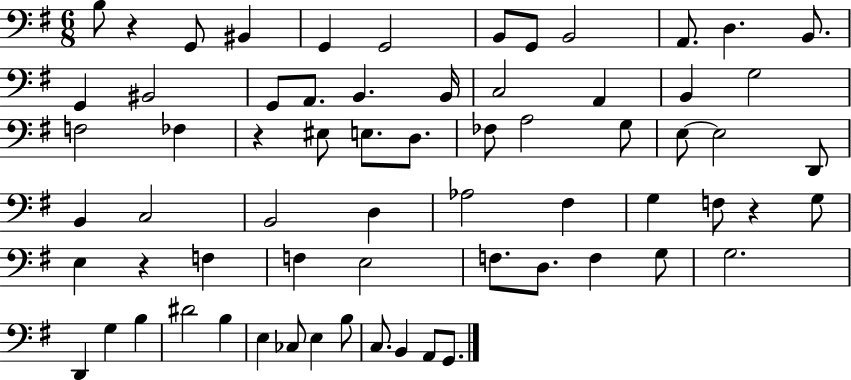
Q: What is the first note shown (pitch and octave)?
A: B3